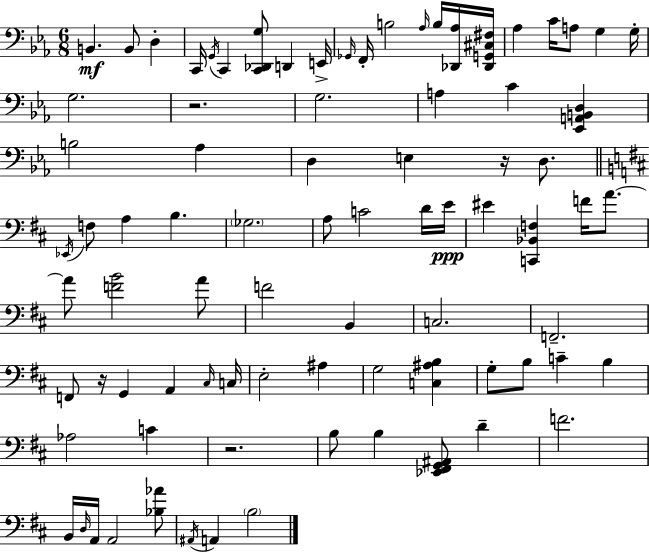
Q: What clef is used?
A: bass